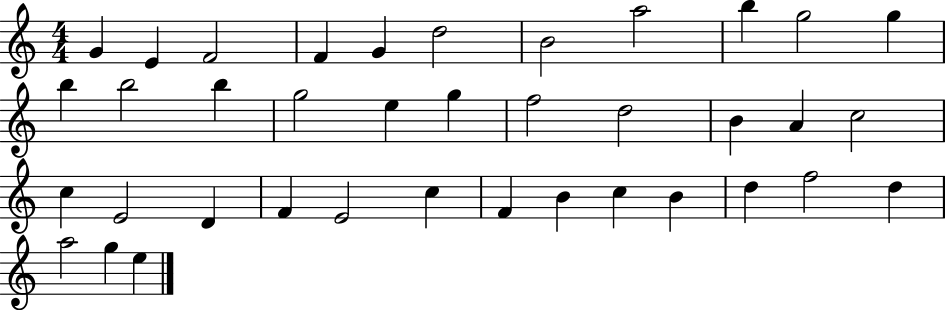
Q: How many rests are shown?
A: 0